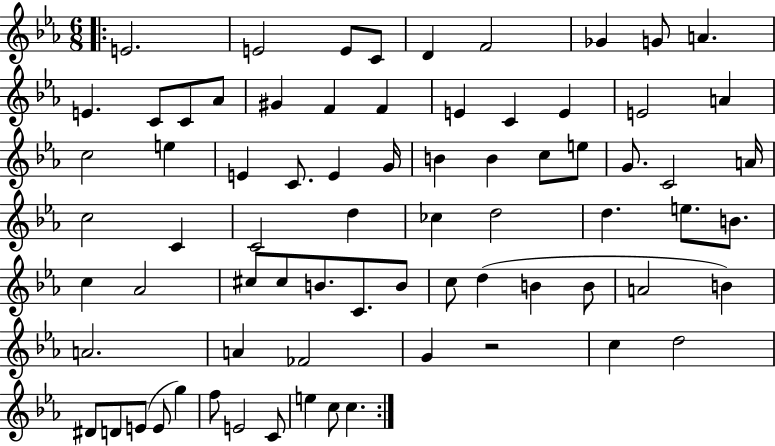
{
  \clef treble
  \numericTimeSignature
  \time 6/8
  \key ees \major
  \repeat volta 2 { \bar ".|:" e'2. | e'2 e'8 c'8 | d'4 f'2 | ges'4 g'8 a'4. | \break e'4. c'8 c'8 aes'8 | gis'4 f'4 f'4 | e'4 c'4 e'4 | e'2 a'4 | \break c''2 e''4 | e'4 c'8. e'4 g'16 | b'4 b'4 c''8 e''8 | g'8. c'2 a'16 | \break c''2 c'4 | c'2 d''4 | ces''4 d''2 | d''4. e''8. b'8. | \break c''4 aes'2 | cis''8 cis''8 b'8. c'8. b'8 | c''8 d''4( b'4 b'8 | a'2 b'4) | \break a'2. | a'4 fes'2 | g'4 r2 | c''4 d''2 | \break dis'8 d'8 e'8( e'8 g''4) | f''8 e'2 c'8 | e''4 c''8 c''4. | }
}